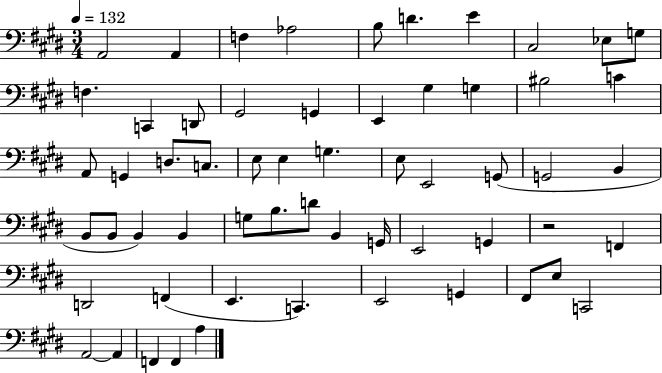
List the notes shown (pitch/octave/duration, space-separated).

A2/h A2/q F3/q Ab3/h B3/e D4/q. E4/q C#3/h Eb3/e G3/e F3/q. C2/q D2/e G#2/h G2/q E2/q G#3/q G3/q B#3/h C4/q A2/e G2/q D3/e. C3/e. E3/e E3/q G3/q. E3/e E2/h G2/e G2/h B2/q B2/e B2/e B2/q B2/q G3/e B3/e. D4/e B2/q G2/s E2/h G2/q R/h F2/q D2/h F2/q E2/q. C2/q. E2/h G2/q F#2/e E3/e C2/h A2/h A2/q F2/q F2/q A3/q